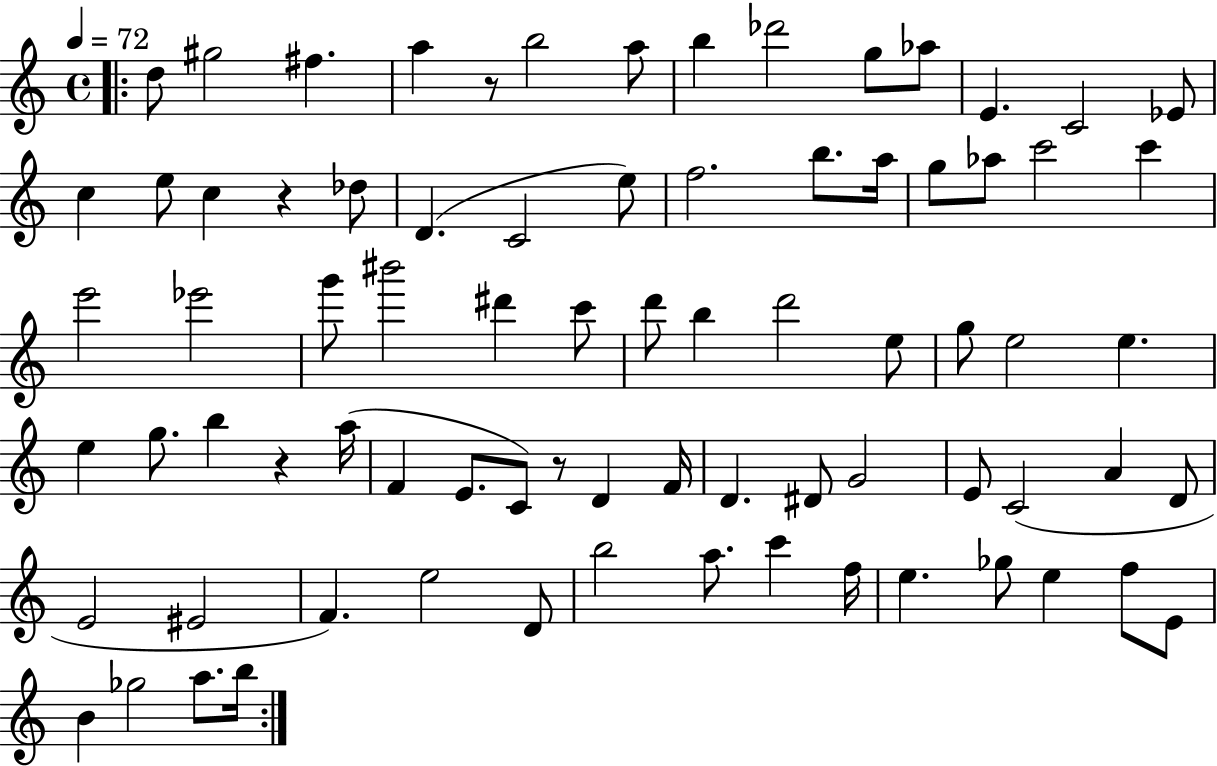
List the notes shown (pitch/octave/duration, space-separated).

D5/e G#5/h F#5/q. A5/q R/e B5/h A5/e B5/q Db6/h G5/e Ab5/e E4/q. C4/h Eb4/e C5/q E5/e C5/q R/q Db5/e D4/q. C4/h E5/e F5/h. B5/e. A5/s G5/e Ab5/e C6/h C6/q E6/h Eb6/h G6/e B#6/h D#6/q C6/e D6/e B5/q D6/h E5/e G5/e E5/h E5/q. E5/q G5/e. B5/q R/q A5/s F4/q E4/e. C4/e R/e D4/q F4/s D4/q. D#4/e G4/h E4/e C4/h A4/q D4/e E4/h E#4/h F4/q. E5/h D4/e B5/h A5/e. C6/q F5/s E5/q. Gb5/e E5/q F5/e E4/e B4/q Gb5/h A5/e. B5/s